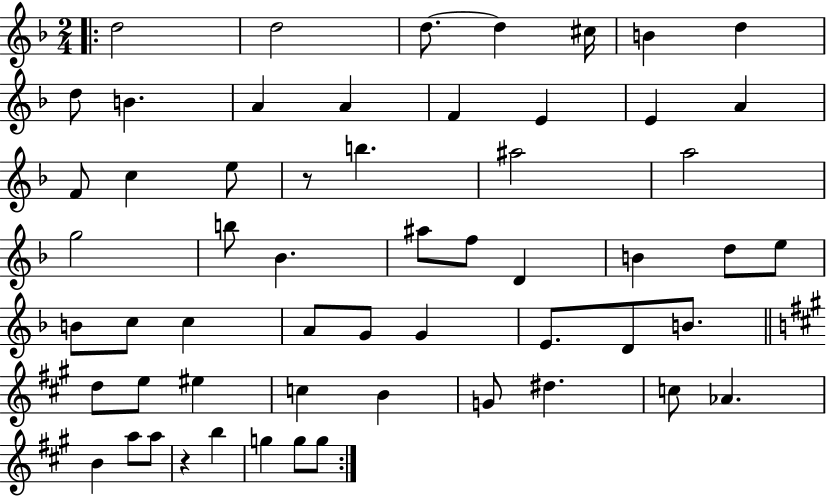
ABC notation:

X:1
T:
M:2/4
L:1/8
K:F
|: d4 | d4 | d3/2- d2 ^c/2 | =B2 d2 |
d =B3 | A2 A2 | F2 E2 | E2 A2 |
F c2 e | z =b3 | ^a4 | a4 |
g4 | =b _B3 | ^a f D2 | =B2 d e |
=B c c2 | A G G2 | E3/2 D =B3/2 ||
K:A
d e ^e2 | =c2 B2 | =G ^d3 | =c _A3 |
B2 a a | z2 b2 | =g2 =g =g :|